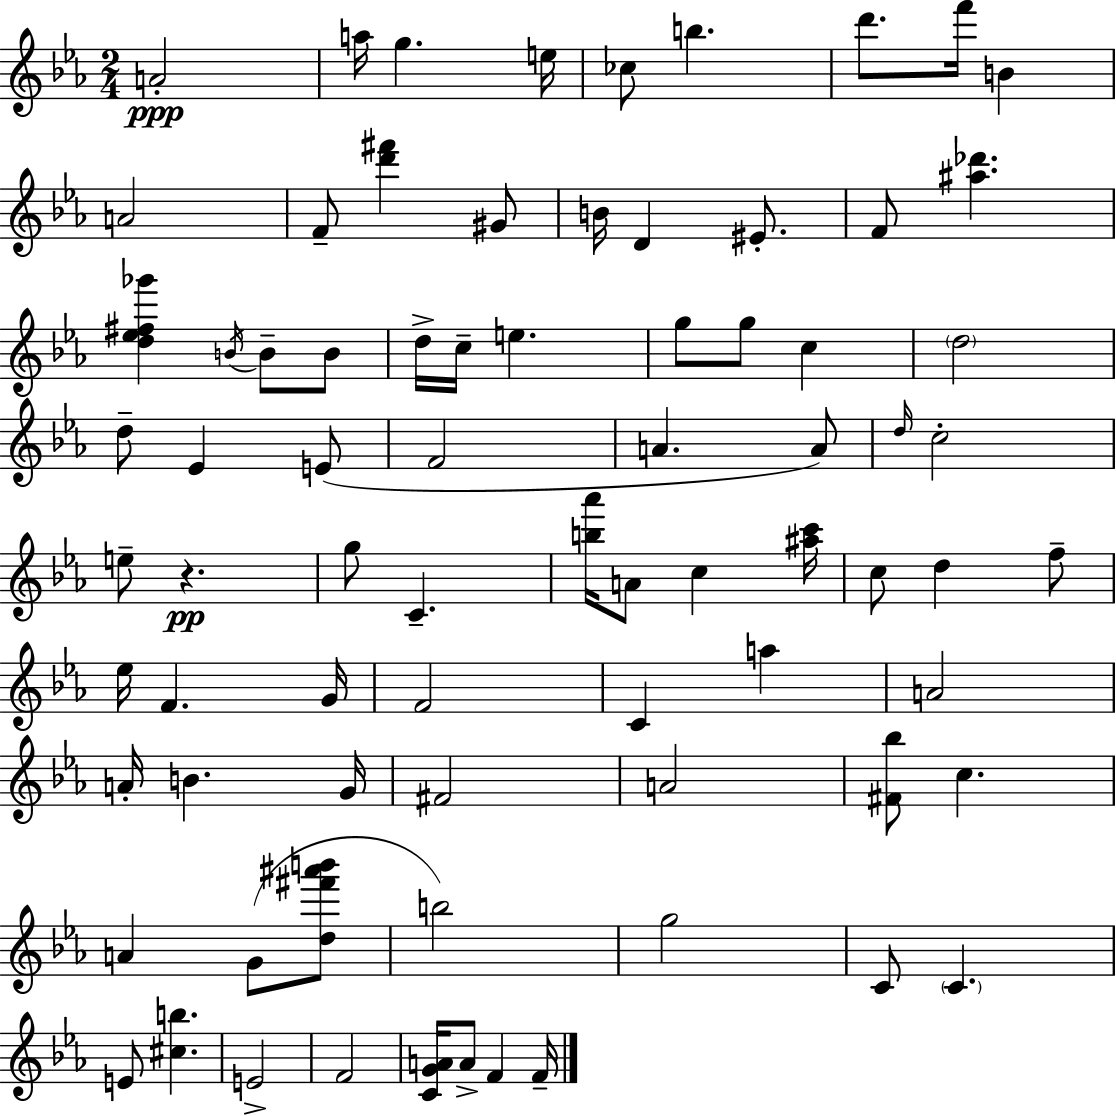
X:1
T:
M:2/4
L:1/8
K:Cm
!ppp!.=A4 | =a/2 g3 =e/2 | _c =b3 | d'3/2 f'/2 =B2 |
=A4 | !tenuto!F [d'^f']2 ^G | =B/2 D2 .^E3/2 | F [^a_d']3 |
[de^f_g']2 {/=B/2} !tenuto!=B =B | !accent!d/2 !tenuto!c/2 =e3 | g g c2 | d4 |
!tenuto!d E2 (=E | F4 | =A3 =A) | {d/2} .c4 |
!tenuto!=e !pp!z3 | g !tenuto!C3 | [=ba']/2 =A c2 [^ac']/2 | c d2 !tenuto!f |
e/2 F3 G/2 | F4 | C2 =a2 | =A4 |
.=A/2 =B3 G/2 | ^F4 | =A4 | [^Fb] c3 |
=A2 (G [d^f'^a'=b'] | =b4) | g4 | C C3 |
=E [^c=b]3 | !accent!=E4 | F4 | [CG=A]/2 !accent!=A F2 !tenuto!F/2 |]